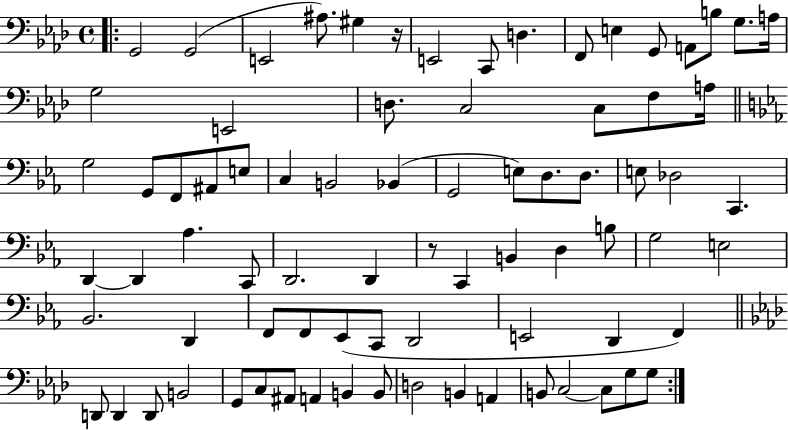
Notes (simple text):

G2/h G2/h E2/h A#3/e. G#3/q R/s E2/h C2/e D3/q. F2/e E3/q G2/e A2/e B3/e G3/e. A3/s G3/h E2/h D3/e. C3/h C3/e F3/e A3/s G3/h G2/e F2/e A#2/e E3/e C3/q B2/h Bb2/q G2/h E3/e D3/e. D3/e. E3/e Db3/h C2/q. D2/q D2/q Ab3/q. C2/e D2/h. D2/q R/e C2/q B2/q D3/q B3/e G3/h E3/h Bb2/h. D2/q F2/e F2/e Eb2/e C2/e D2/h E2/h D2/q F2/q D2/e D2/q D2/e B2/h G2/e C3/e A#2/e A2/q B2/q B2/e D3/h B2/q A2/q B2/e C3/h C3/e G3/e G3/e